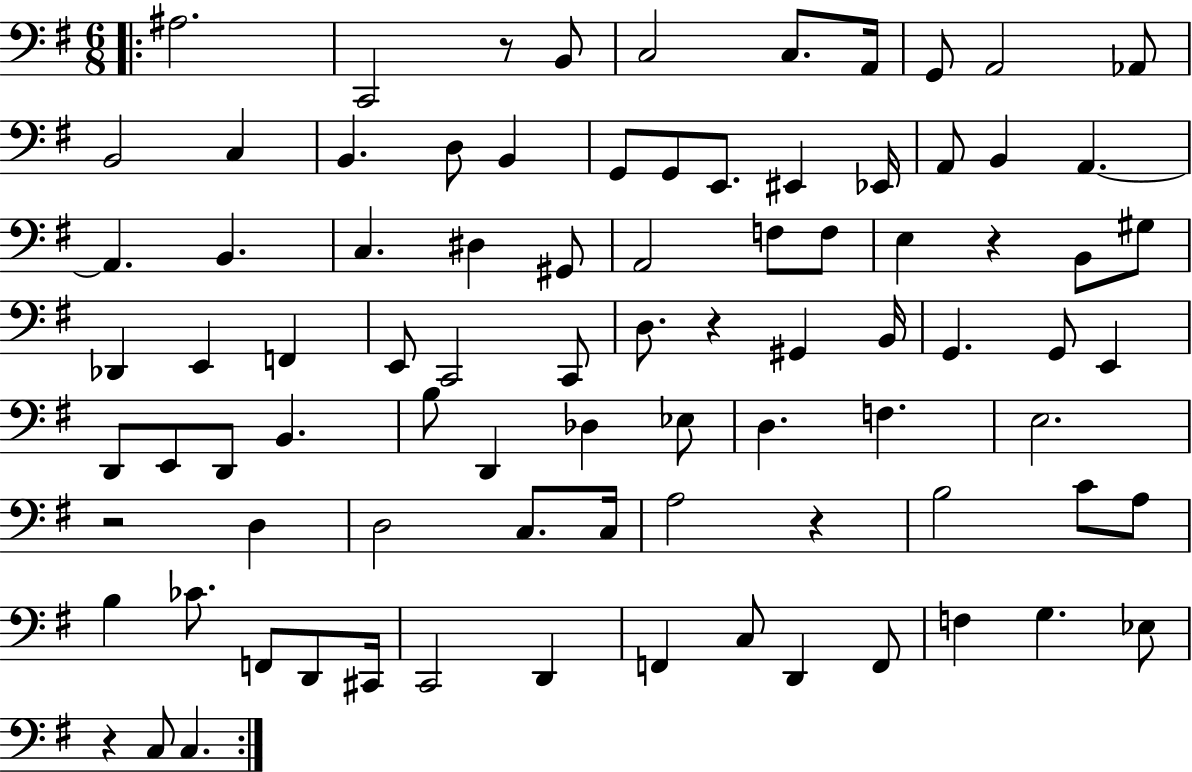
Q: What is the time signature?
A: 6/8